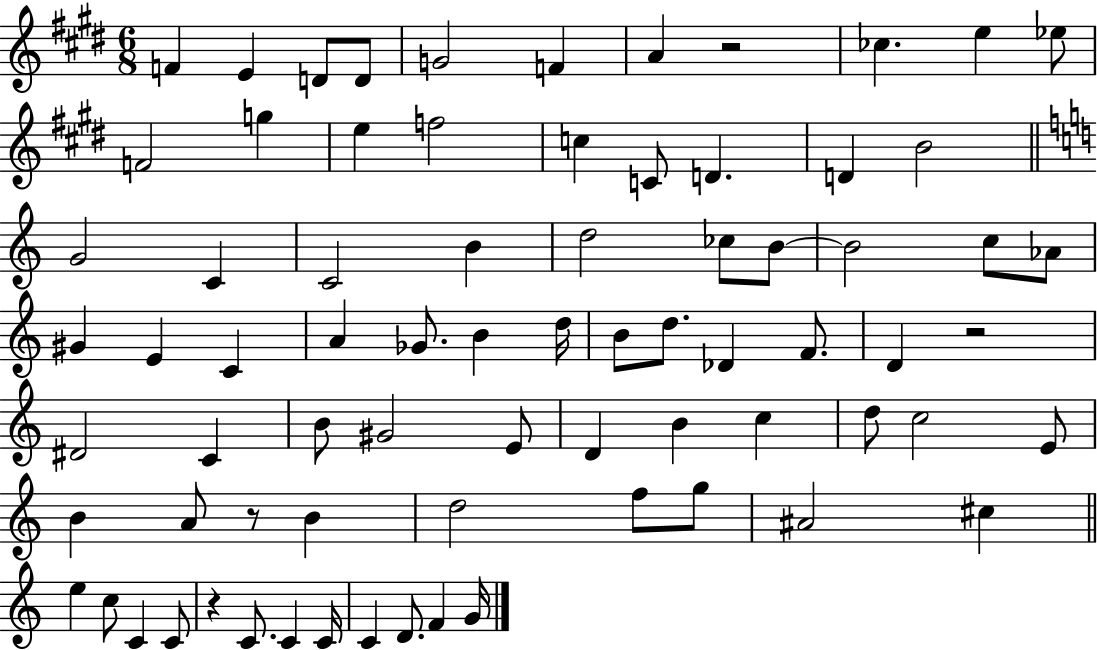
F4/q E4/q D4/e D4/e G4/h F4/q A4/q R/h Cb5/q. E5/q Eb5/e F4/h G5/q E5/q F5/h C5/q C4/e D4/q. D4/q B4/h G4/h C4/q C4/h B4/q D5/h Cb5/e B4/e B4/h C5/e Ab4/e G#4/q E4/q C4/q A4/q Gb4/e. B4/q D5/s B4/e D5/e. Db4/q F4/e. D4/q R/h D#4/h C4/q B4/e G#4/h E4/e D4/q B4/q C5/q D5/e C5/h E4/e B4/q A4/e R/e B4/q D5/h F5/e G5/e A#4/h C#5/q E5/q C5/e C4/q C4/e R/q C4/e. C4/q C4/s C4/q D4/e. F4/q G4/s